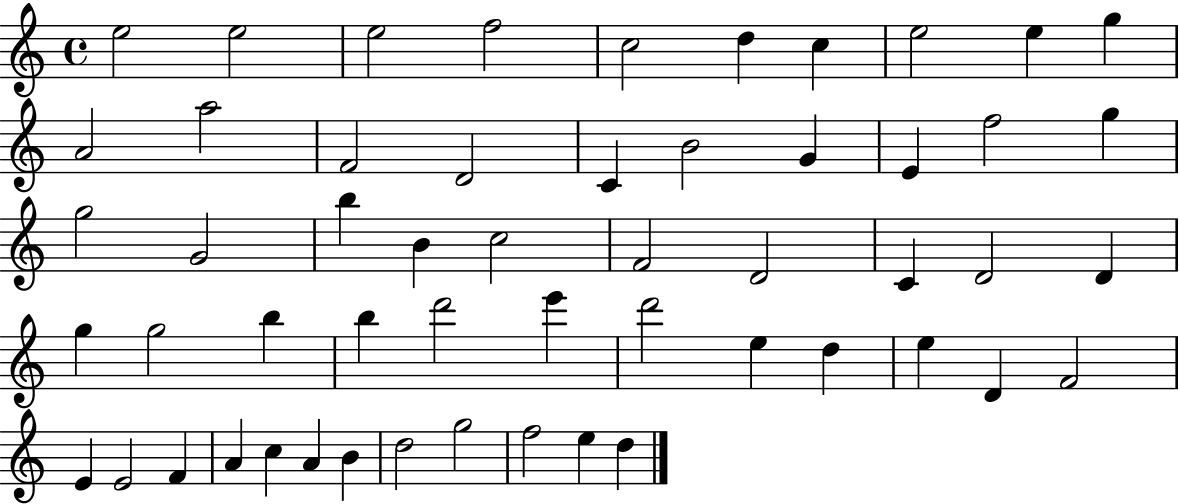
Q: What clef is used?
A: treble